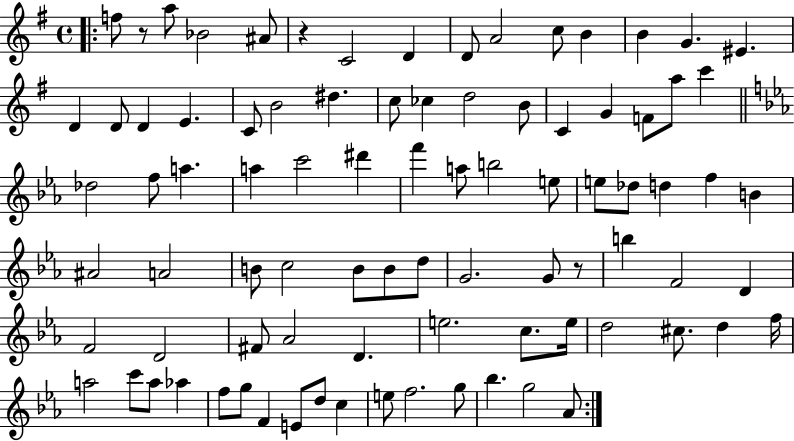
{
  \clef treble
  \time 4/4
  \defaultTimeSignature
  \key g \major
  \repeat volta 2 { \bar ".|:" f''8 r8 a''8 bes'2 ais'8 | r4 c'2 d'4 | d'8 a'2 c''8 b'4 | b'4 g'4. eis'4. | \break d'4 d'8 d'4 e'4. | c'8 b'2 dis''4. | c''8 ces''4 d''2 b'8 | c'4 g'4 f'8 a''8 c'''4 | \break \bar "||" \break \key ees \major des''2 f''8 a''4. | a''4 c'''2 dis'''4 | f'''4 a''8 b''2 e''8 | e''8 des''8 d''4 f''4 b'4 | \break ais'2 a'2 | b'8 c''2 b'8 b'8 d''8 | g'2. g'8 r8 | b''4 f'2 d'4 | \break f'2 d'2 | fis'8 aes'2 d'4. | e''2. c''8. e''16 | d''2 cis''8. d''4 f''16 | \break a''2 c'''8 a''8 aes''4 | f''8 g''8 f'4 e'8 d''8 c''4 | e''8 f''2. g''8 | bes''4. g''2 aes'8 | \break }
}